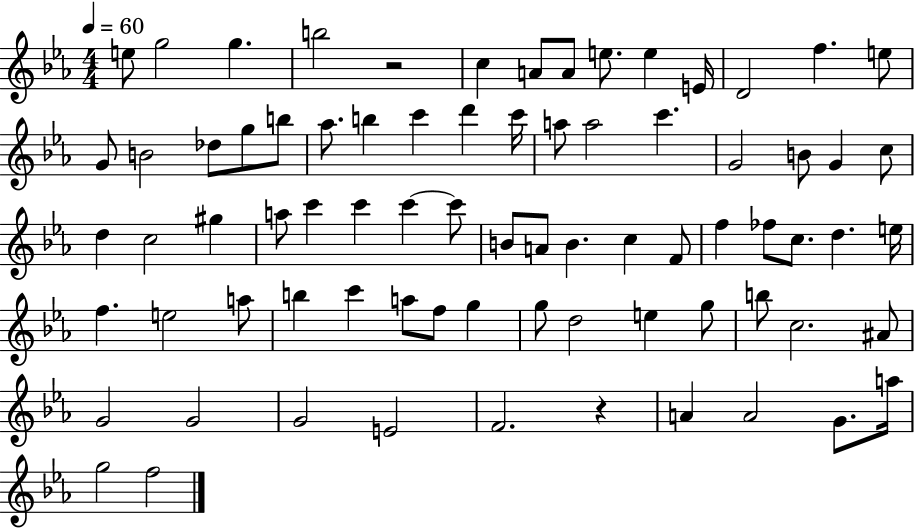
E5/e G5/h G5/q. B5/h R/h C5/q A4/e A4/e E5/e. E5/q E4/s D4/h F5/q. E5/e G4/e B4/h Db5/e G5/e B5/e Ab5/e. B5/q C6/q D6/q C6/s A5/e A5/h C6/q. G4/h B4/e G4/q C5/e D5/q C5/h G#5/q A5/e C6/q C6/q C6/q C6/e B4/e A4/e B4/q. C5/q F4/e F5/q Fb5/e C5/e. D5/q. E5/s F5/q. E5/h A5/e B5/q C6/q A5/e F5/e G5/q G5/e D5/h E5/q G5/e B5/e C5/h. A#4/e G4/h G4/h G4/h E4/h F4/h. R/q A4/q A4/h G4/e. A5/s G5/h F5/h